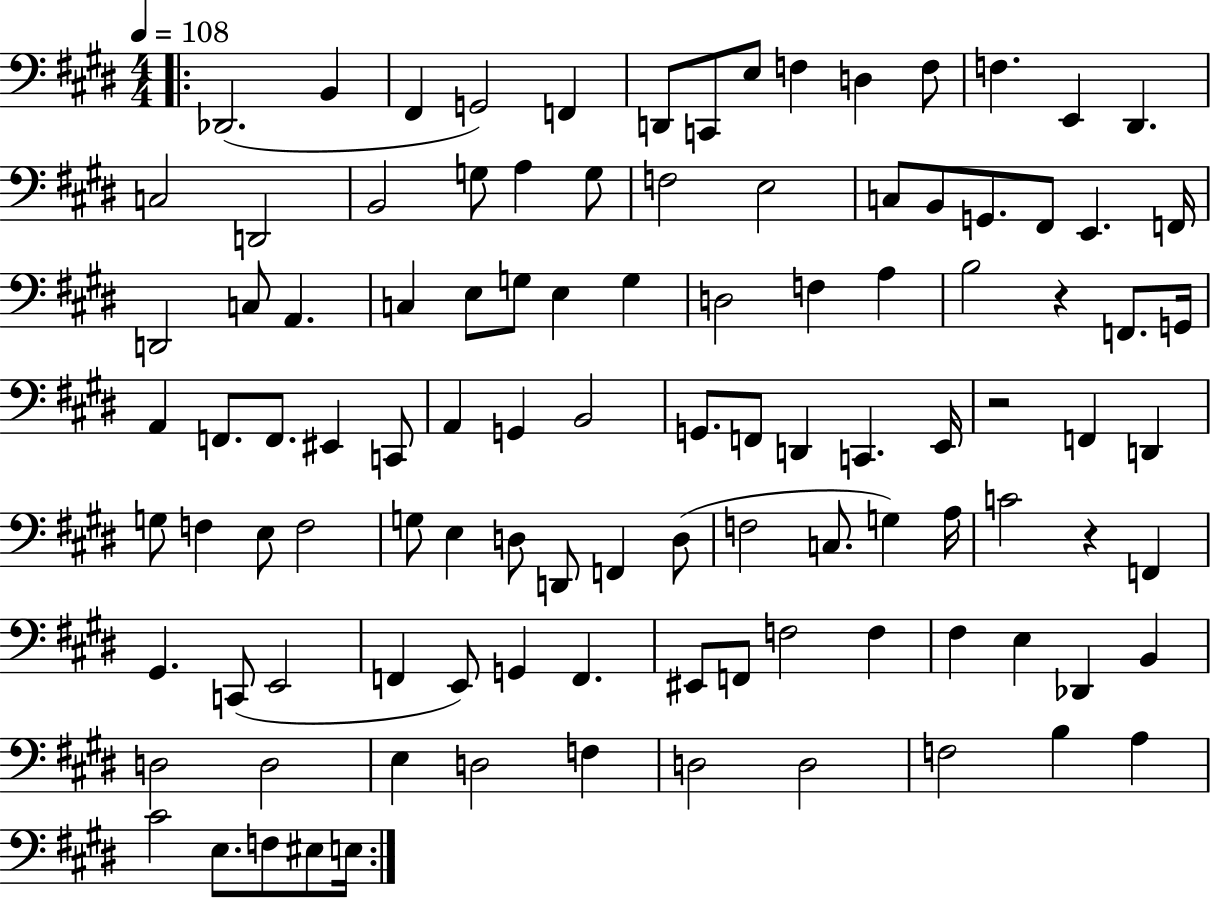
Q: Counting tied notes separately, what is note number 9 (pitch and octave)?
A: F3